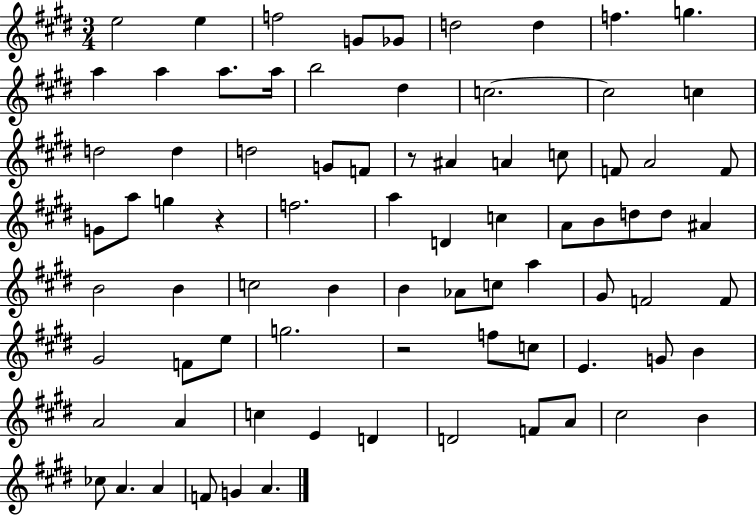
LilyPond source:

{
  \clef treble
  \numericTimeSignature
  \time 3/4
  \key e \major
  e''2 e''4 | f''2 g'8 ges'8 | d''2 d''4 | f''4. g''4. | \break a''4 a''4 a''8. a''16 | b''2 dis''4 | c''2.~ | c''2 c''4 | \break d''2 d''4 | d''2 g'8 f'8 | r8 ais'4 a'4 c''8 | f'8 a'2 f'8 | \break g'8 a''8 g''4 r4 | f''2. | a''4 d'4 c''4 | a'8 b'8 d''8 d''8 ais'4 | \break b'2 b'4 | c''2 b'4 | b'4 aes'8 c''8 a''4 | gis'8 f'2 f'8 | \break gis'2 f'8 e''8 | g''2. | r2 f''8 c''8 | e'4. g'8 b'4 | \break a'2 a'4 | c''4 e'4 d'4 | d'2 f'8 a'8 | cis''2 b'4 | \break ces''8 a'4. a'4 | f'8 g'4 a'4. | \bar "|."
}